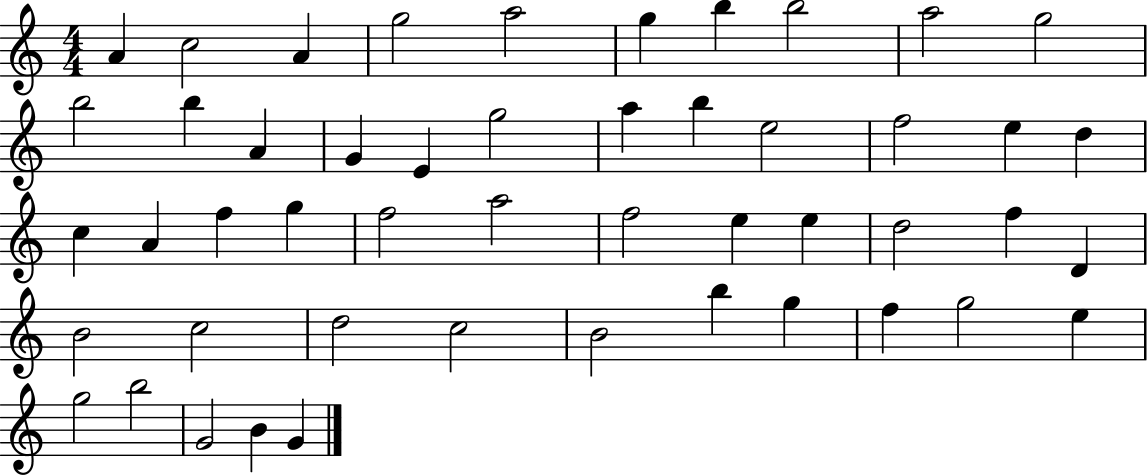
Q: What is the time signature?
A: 4/4